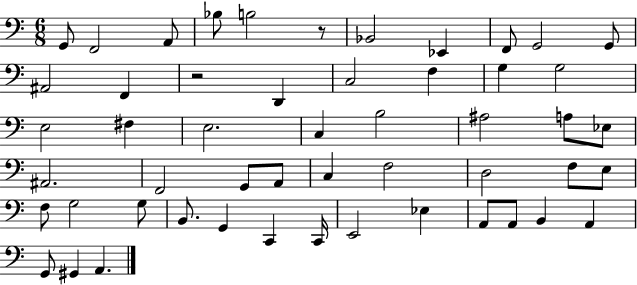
X:1
T:
M:6/8
L:1/8
K:C clef=bass
G,, F,,4 A,, | _B, =B,4 z | _B,,4 _E,,2 | F,, G,,4 G,, |
^A,,4 F,,2 | z4 D,,2 | C,4 F,2 | G,2 G,4 |
E,4 ^F,2 | E,6 | C,2 B,4 | ^A,4 =A, _E, |
^A,,6 | F,,4 G,, A,, | C,2 F,4 | D,4 F, E, |
F, G,4 G, | B,,3/2 G,,2 C,,2 C,,/2 | E,,4 _E,2 | A,, A,, B,,2 A,,2 |
G,, ^G,,2 A,,3 |]